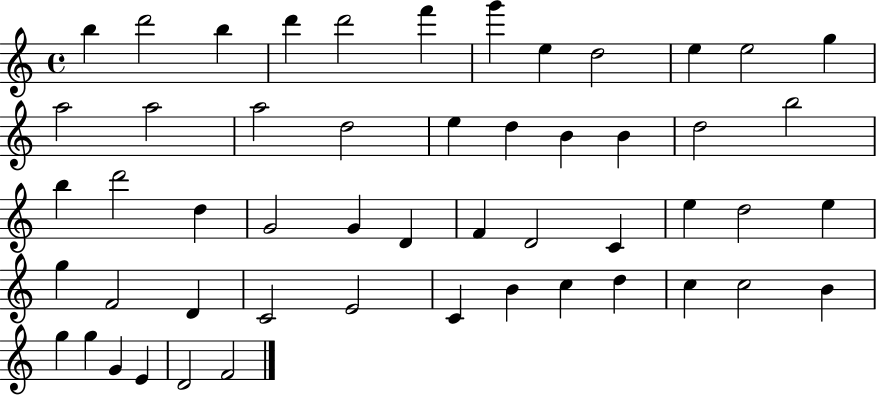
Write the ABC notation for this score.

X:1
T:
M:C
L:1/8
K:C
b2 d'4 b2 | d'2 d'4 f'2 | g'2 e2 d4 | e2 e4 g2 |
a4 a4 | a4 d4 | e2 d2 B2 B2 | d4 b4 |
b2 d'4 d2 | G4 G2 D2 | F2 D4 C2 | e2 d4 e2 |
g2 F4 D2 | C4 E4 | C2 B2 c2 d2 | c2 c4 B2 |
g2 g2 G2 E2 | D4 F4 |]